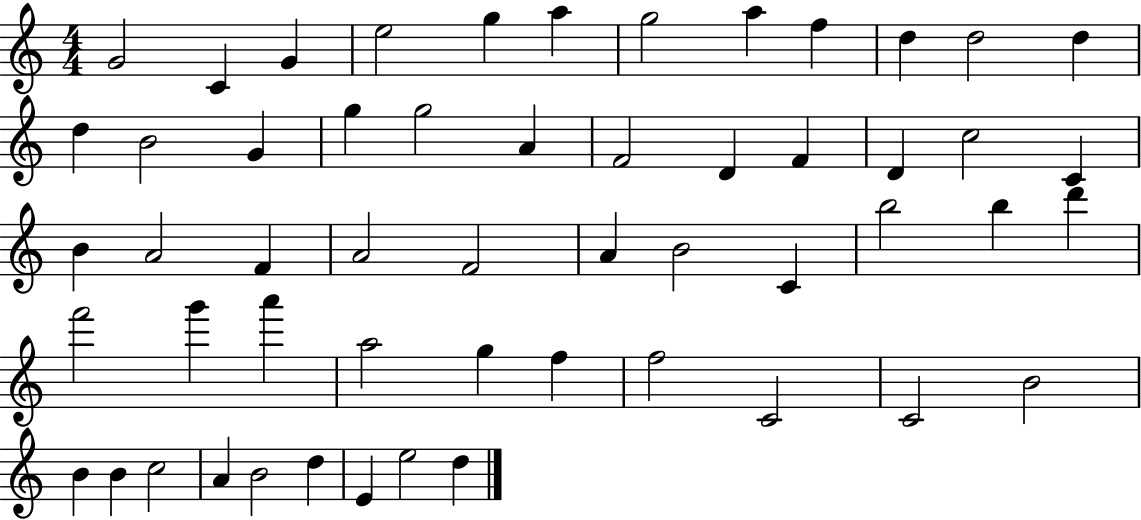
{
  \clef treble
  \numericTimeSignature
  \time 4/4
  \key c \major
  g'2 c'4 g'4 | e''2 g''4 a''4 | g''2 a''4 f''4 | d''4 d''2 d''4 | \break d''4 b'2 g'4 | g''4 g''2 a'4 | f'2 d'4 f'4 | d'4 c''2 c'4 | \break b'4 a'2 f'4 | a'2 f'2 | a'4 b'2 c'4 | b''2 b''4 d'''4 | \break f'''2 g'''4 a'''4 | a''2 g''4 f''4 | f''2 c'2 | c'2 b'2 | \break b'4 b'4 c''2 | a'4 b'2 d''4 | e'4 e''2 d''4 | \bar "|."
}